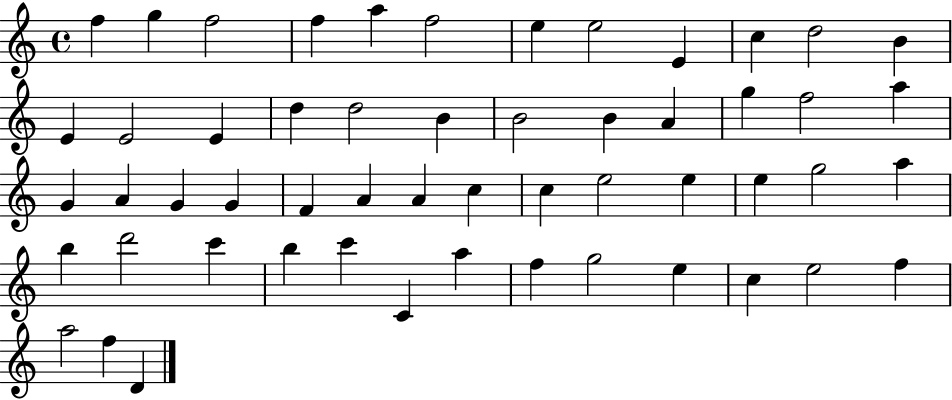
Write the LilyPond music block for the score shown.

{
  \clef treble
  \time 4/4
  \defaultTimeSignature
  \key c \major
  f''4 g''4 f''2 | f''4 a''4 f''2 | e''4 e''2 e'4 | c''4 d''2 b'4 | \break e'4 e'2 e'4 | d''4 d''2 b'4 | b'2 b'4 a'4 | g''4 f''2 a''4 | \break g'4 a'4 g'4 g'4 | f'4 a'4 a'4 c''4 | c''4 e''2 e''4 | e''4 g''2 a''4 | \break b''4 d'''2 c'''4 | b''4 c'''4 c'4 a''4 | f''4 g''2 e''4 | c''4 e''2 f''4 | \break a''2 f''4 d'4 | \bar "|."
}